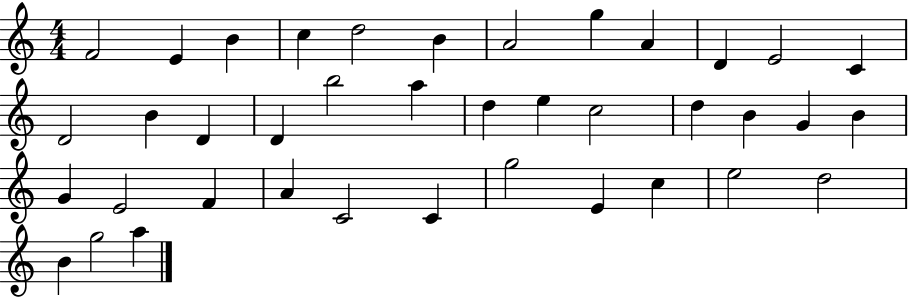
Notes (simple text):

F4/h E4/q B4/q C5/q D5/h B4/q A4/h G5/q A4/q D4/q E4/h C4/q D4/h B4/q D4/q D4/q B5/h A5/q D5/q E5/q C5/h D5/q B4/q G4/q B4/q G4/q E4/h F4/q A4/q C4/h C4/q G5/h E4/q C5/q E5/h D5/h B4/q G5/h A5/q